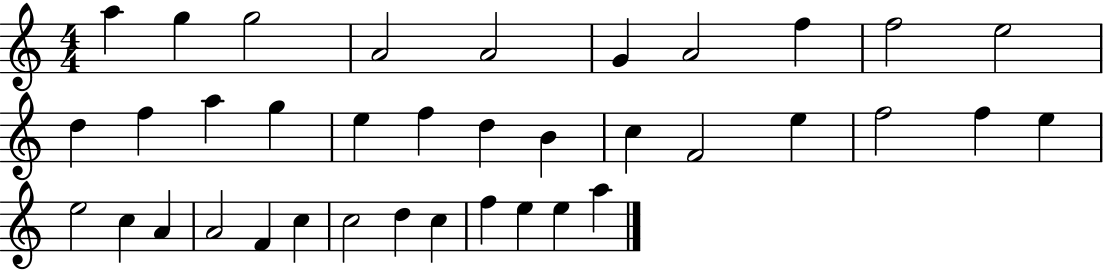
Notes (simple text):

A5/q G5/q G5/h A4/h A4/h G4/q A4/h F5/q F5/h E5/h D5/q F5/q A5/q G5/q E5/q F5/q D5/q B4/q C5/q F4/h E5/q F5/h F5/q E5/q E5/h C5/q A4/q A4/h F4/q C5/q C5/h D5/q C5/q F5/q E5/q E5/q A5/q